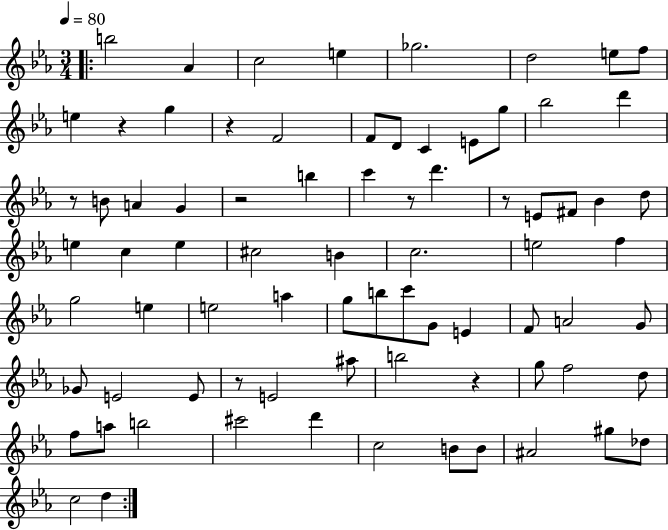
B5/h Ab4/q C5/h E5/q Gb5/h. D5/h E5/e F5/e E5/q R/q G5/q R/q F4/h F4/e D4/e C4/q E4/e G5/e Bb5/h D6/q R/e B4/e A4/q G4/q R/h B5/q C6/q R/e D6/q. R/e E4/e F#4/e Bb4/q D5/e E5/q C5/q E5/q C#5/h B4/q C5/h. E5/h F5/q G5/h E5/q E5/h A5/q G5/e B5/e C6/e G4/e E4/q F4/e A4/h G4/e Gb4/e E4/h E4/e R/e E4/h A#5/e B5/h R/q G5/e F5/h D5/e F5/e A5/e B5/h C#6/h D6/q C5/h B4/e B4/e A#4/h G#5/e Db5/e C5/h D5/q